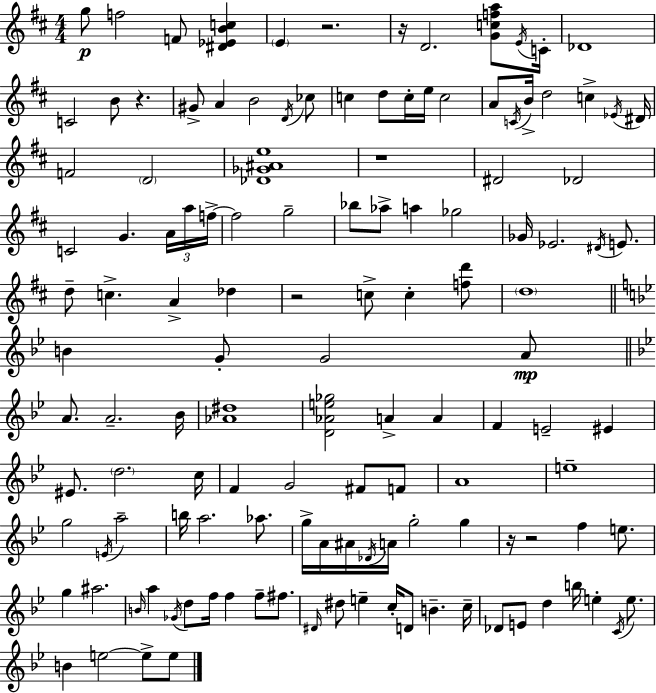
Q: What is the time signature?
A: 4/4